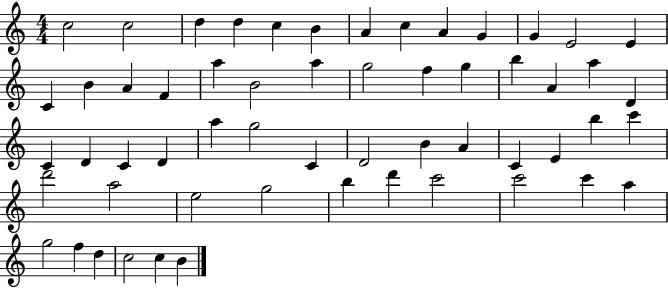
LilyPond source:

{
  \clef treble
  \numericTimeSignature
  \time 4/4
  \key c \major
  c''2 c''2 | d''4 d''4 c''4 b'4 | a'4 c''4 a'4 g'4 | g'4 e'2 e'4 | \break c'4 b'4 a'4 f'4 | a''4 b'2 a''4 | g''2 f''4 g''4 | b''4 a'4 a''4 d'4 | \break c'4 d'4 c'4 d'4 | a''4 g''2 c'4 | d'2 b'4 a'4 | c'4 e'4 b''4 c'''4 | \break d'''2 a''2 | e''2 g''2 | b''4 d'''4 c'''2 | c'''2 c'''4 a''4 | \break g''2 f''4 d''4 | c''2 c''4 b'4 | \bar "|."
}